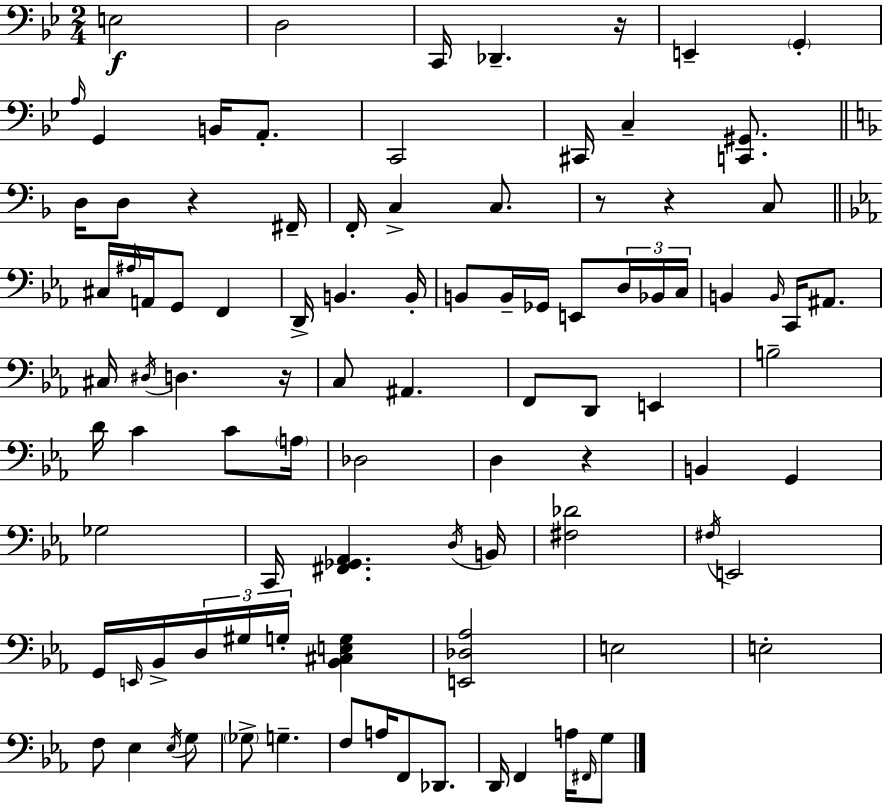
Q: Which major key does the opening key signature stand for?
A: Bb major